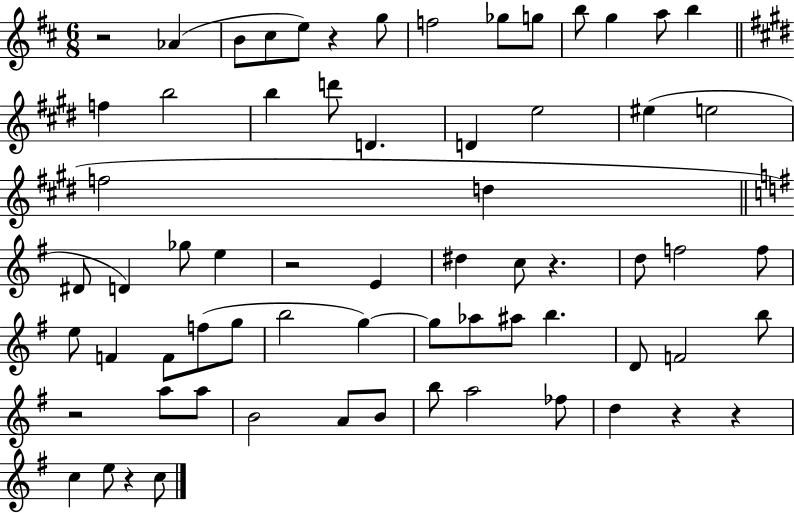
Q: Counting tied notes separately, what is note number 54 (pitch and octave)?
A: A5